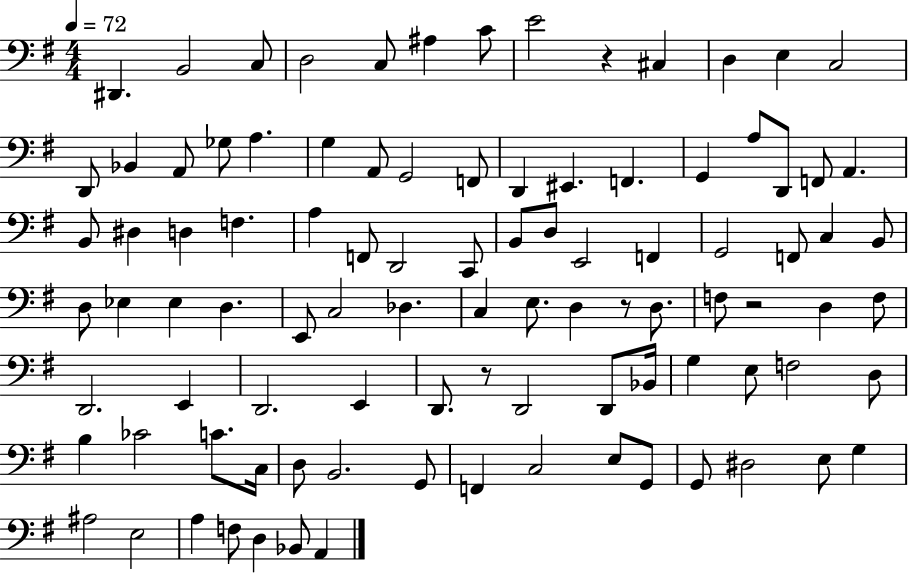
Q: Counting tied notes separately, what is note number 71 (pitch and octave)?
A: D3